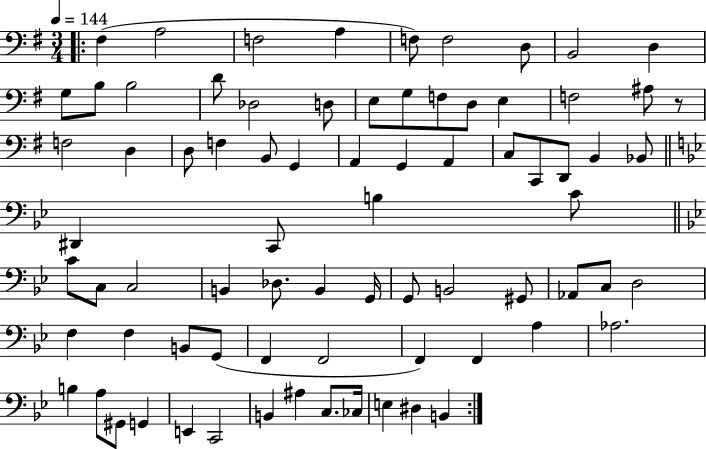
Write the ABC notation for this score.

X:1
T:
M:3/4
L:1/8
Q:1/4=144
K:G clef=bass
|: (F,2 A,4 | =F,4 A,2 | =F,) =F,4 D, | B,,4 D,2 |
G, B, B,4 | D _D,4 =D, | E, G, =F, D, E,2 | =F,4 ^A, z |
=F,4 D,2 | D, =F,2 B,, G,,2 | A,,2 G,,2 A,,2 | C, C,, D,, B,,2 _B,, ||
K:Bb clef=bass
^D,,2 C,, =B,2 C ||
K:Bb clef=bass
C C, C,4 | =B,,2 _D,3/2 =B,,2 G,,/2 | G,, =B,,4 ^G,, | _A,, C, D,4 |
F,2 F,2 =B,, (G,, | F,,2 F,,4 | F,,2) F,,2 A,2 | _A,6 |
=B,2 A, ^G,, =G,,2 | =E,,2 C,,4 | =B,,2 ^A,2 C,3/2 _C,/2 | =E,2 ^D,2 =B,,2 :|